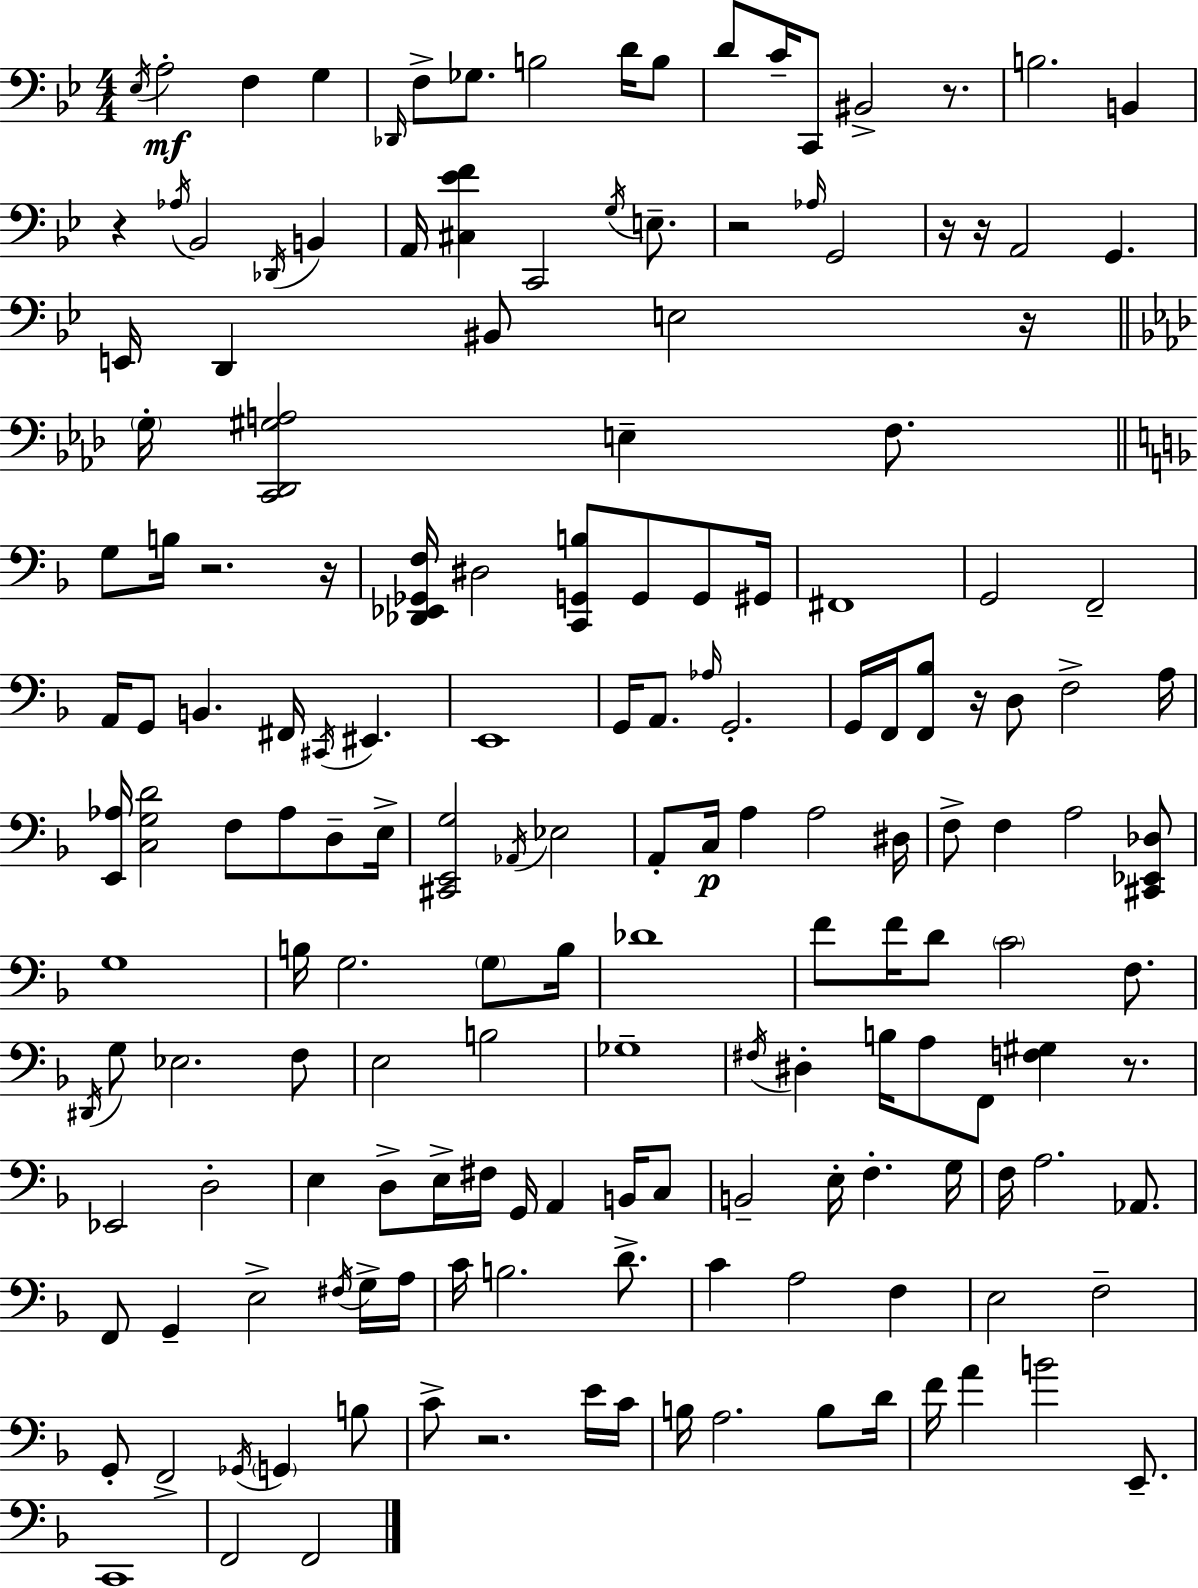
X:1
T:
M:4/4
L:1/8
K:Gm clef=bass
{/E,/2} !mf!.A,4 F,2 G,2 | {_D,,/2} !accent!F, _G,3/2 =B,4 =D/2 =B, | D !tenuto!C/2 C,, !accent!^B,,4 z3/2 | =B,6 =B,,2 |
z2 {/_A,/2} B,,4 {/_D,,/2} =B,,2 | A,,/2 [^C,EF]2 =C,,4 {/G,/2} !tenuto!=E,3/2 | z4 {_A,/2} G,,4 | z/2 z/2 A,,4 G,,3 |
=E,,/2 D,,2 ^B,, =E,4 z/2 ||
K:Fm clef=bass
.G,/2 [C,,D,,^G,=A,]4 !tenuto!=E,2 F,3/2 ||
K:Dm clef=bass
G, =B,/2 z6 z/2 | [_D,,_E,,_G,,F,]/2 ^D,4 [C,,=G,,=B,] =G,, =G,, ^G,,/2 | ^F,,8 | G,,4 !tenuto!F,,4 |
A,,/2 G,, =B,,3 ^F,,/2 {/^C,,/2} ^E,,3 | E,,8 | G,,/2 A,,3/2 {_A,/2} .G,,6 | G,,/2 F,,/2 [F,,B,] z/2 D, !accent!F,4 A,/2 |
[E,,_A,]/2 [C,G,D]4 F, _A, !tenuto!D, !accent!E,/2 | [^C,,E,,G,]4 {/_A,,/2} _E,4 | .A,, !p!C,/2 A,2 A,4 ^D,/2 | !accent!F, F,2 A,4 [^C,,_E,,_D,] |
G,8 | =B,/2 G,6 G, =B,/2 | _D8 | F F/2 D C4 F,3/2 |
{/^D,,/2} G, _E,6 F, | E,4 =B,4 | !tenuto!_G,8 | {/^F,/2} .^D,2 =B,/2 A, =F,, [=F,^G,]2 z3/2 |
_E,,4 .D,4 | E,2 !accent!D, !accent!E,/2 ^F,/2 G,,/2 A,,2 =B,,/2 C, | !tenuto!=B,,4 .E,/2 .F,3 G,/2 | F,/2 A,6 _A,,3/2 |
F,, !tenuto!G,,2 !accent!E,4 {/^F,/2} !accent!G,/2 A,/2 | C/2 =B,6 !accent!D3/2 | C2 A,4 F,2 | E,4 !tenuto!F,4 |
.G,, !accent!F,,4 {/_G,,/2} =G,,2 =B, | !accent!C z6 E/2 C/2 | =B,/2 A,6 =B, D/2 | F/2 A2 =B4 !tenuto!E,,3/2 |
C,,8 | F,,4 F,,4 |]